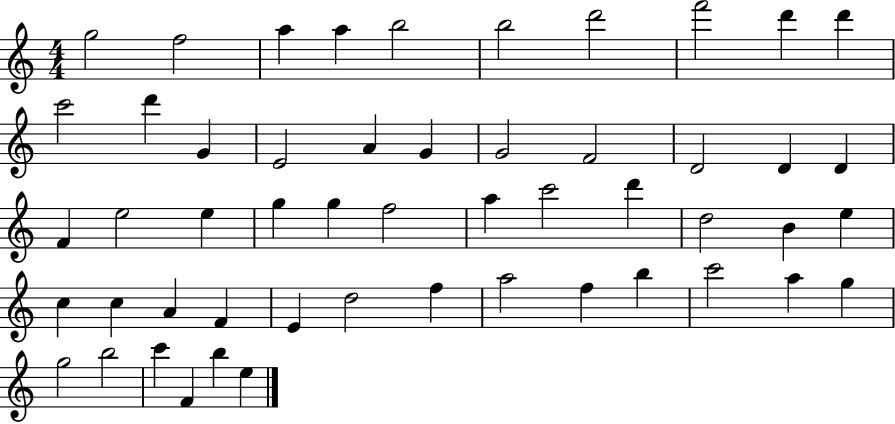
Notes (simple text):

G5/h F5/h A5/q A5/q B5/h B5/h D6/h F6/h D6/q D6/q C6/h D6/q G4/q E4/h A4/q G4/q G4/h F4/h D4/h D4/q D4/q F4/q E5/h E5/q G5/q G5/q F5/h A5/q C6/h D6/q D5/h B4/q E5/q C5/q C5/q A4/q F4/q E4/q D5/h F5/q A5/h F5/q B5/q C6/h A5/q G5/q G5/h B5/h C6/q F4/q B5/q E5/q